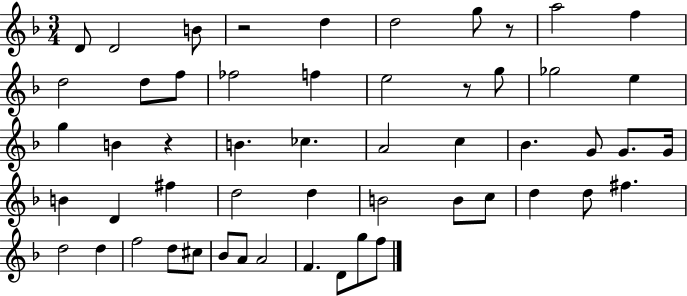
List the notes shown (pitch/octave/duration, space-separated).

D4/e D4/h B4/e R/h D5/q D5/h G5/e R/e A5/h F5/q D5/h D5/e F5/e Fb5/h F5/q E5/h R/e G5/e Gb5/h E5/q G5/q B4/q R/q B4/q. Cb5/q. A4/h C5/q Bb4/q. G4/e G4/e. G4/s B4/q D4/q F#5/q D5/h D5/q B4/h B4/e C5/e D5/q D5/e F#5/q. D5/h D5/q F5/h D5/e C#5/e Bb4/e A4/e A4/h F4/q. D4/e G5/e F5/e